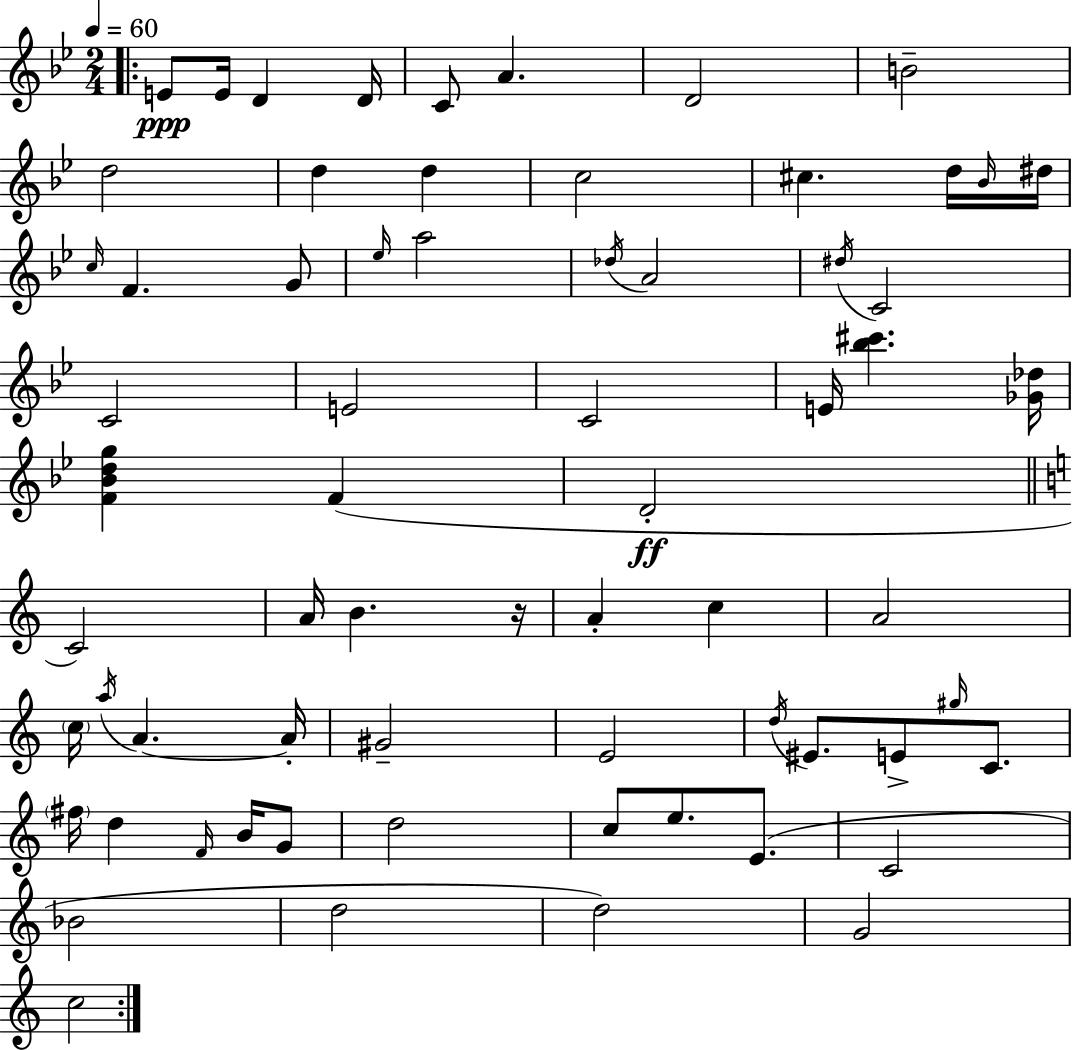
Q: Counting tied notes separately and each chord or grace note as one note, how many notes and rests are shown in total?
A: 67